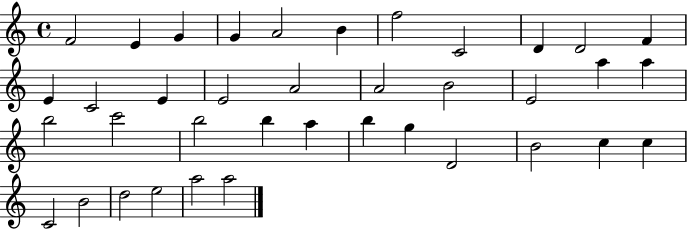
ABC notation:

X:1
T:
M:C
L:1/8
K:C
F4 E2 G2 | G2 A4 B2 | f4 C4 | D2 D4 F2 |
E2 C4 E2 | E4 A4 | A4 B4 | E4 a2 a2 |
b4 c'4 | b4 b2 a2 | b2 g2 D4 | B4 c2 c2 |
C4 B4 | d4 e4 | a4 a4 |]